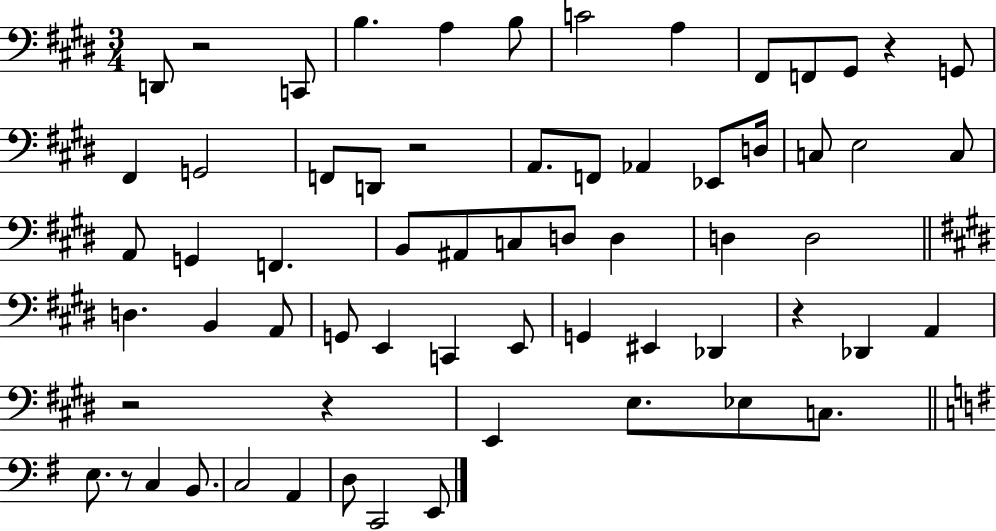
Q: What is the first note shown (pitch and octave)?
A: D2